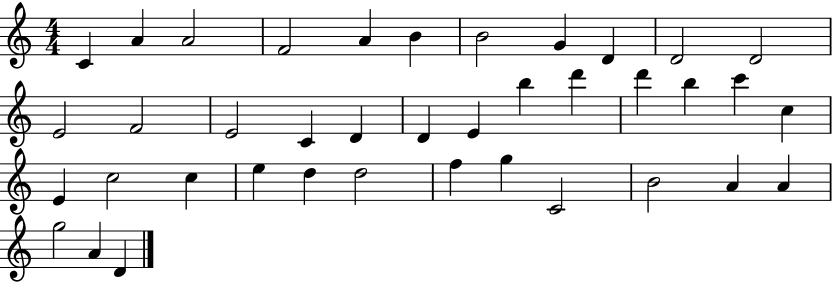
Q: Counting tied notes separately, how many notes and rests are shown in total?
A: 39